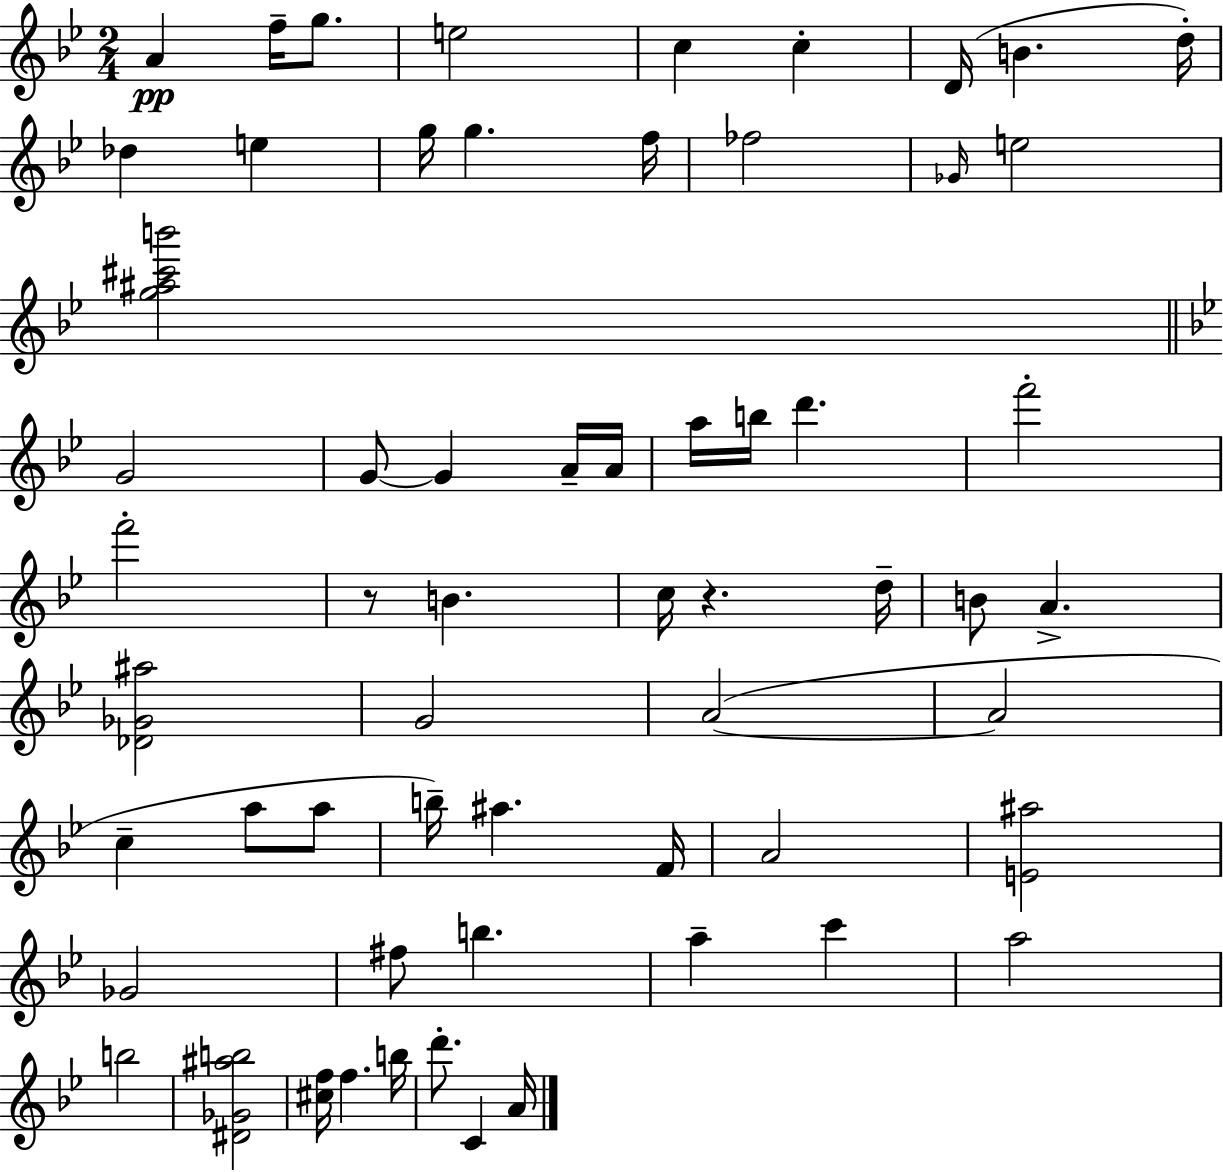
{
  \clef treble
  \numericTimeSignature
  \time 2/4
  \key g \minor
  a'4\pp f''16-- g''8. | e''2 | c''4 c''4-. | d'16( b'4. d''16-.) | \break des''4 e''4 | g''16 g''4. f''16 | fes''2 | \grace { ges'16 } e''2 | \break <g'' ais'' cis''' b'''>2 | \bar "||" \break \key g \minor g'2 | g'8~ g'4 a'16-- a'16 | a''16 b''16 d'''4. | f'''2-. | \break f'''2-. | r8 b'4. | c''16 r4. d''16-- | b'8 a'4.-> | \break <des' ges' ais''>2 | g'2 | a'2~( | a'2 | \break c''4-- a''8 a''8 | b''16--) ais''4. f'16 | a'2 | <e' ais''>2 | \break ges'2 | fis''8 b''4. | a''4-- c'''4 | a''2 | \break b''2 | <dis' ges' ais'' b''>2 | <cis'' f''>16 f''4. b''16 | d'''8.-. c'4 a'16 | \break \bar "|."
}